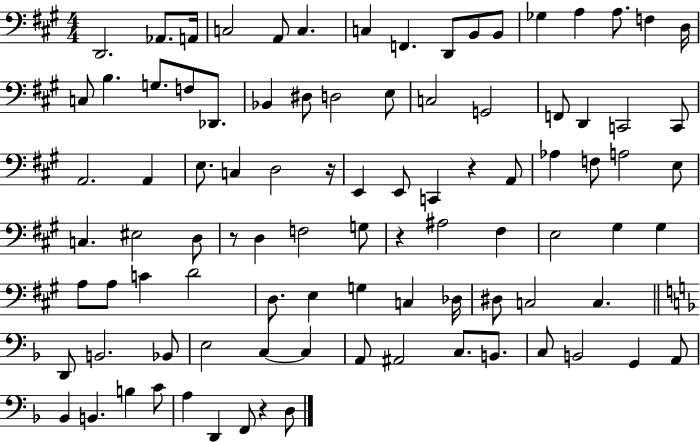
{
  \clef bass
  \numericTimeSignature
  \time 4/4
  \key a \major
  d,2. aes,8. a,16 | c2 a,8 c4. | c4 f,4. d,8 b,8 b,8 | ges4 a4 a8. f4 d16 | \break c8 b4. g8. f8 des,8. | bes,4 dis8 d2 e8 | c2 g,2 | f,8 d,4 c,2 c,8 | \break a,2. a,4 | e8. c4 d2 r16 | e,4 e,8 c,4 r4 a,8 | aes4 f8 a2 e8 | \break c4. eis2 d8 | r8 d4 f2 g8 | r4 ais2 fis4 | e2 gis4 gis4 | \break a8 a8 c'4 d'2 | d8. e4 g4 c4 des16 | dis8 c2 c4. | \bar "||" \break \key f \major d,8 b,2. bes,8 | e2 c4~ c4 | a,8 ais,2 c8. b,8. | c8 b,2 g,4 a,8 | \break bes,4 b,4. b4 c'8 | a4 d,4 f,8 r4 d8 | \bar "|."
}